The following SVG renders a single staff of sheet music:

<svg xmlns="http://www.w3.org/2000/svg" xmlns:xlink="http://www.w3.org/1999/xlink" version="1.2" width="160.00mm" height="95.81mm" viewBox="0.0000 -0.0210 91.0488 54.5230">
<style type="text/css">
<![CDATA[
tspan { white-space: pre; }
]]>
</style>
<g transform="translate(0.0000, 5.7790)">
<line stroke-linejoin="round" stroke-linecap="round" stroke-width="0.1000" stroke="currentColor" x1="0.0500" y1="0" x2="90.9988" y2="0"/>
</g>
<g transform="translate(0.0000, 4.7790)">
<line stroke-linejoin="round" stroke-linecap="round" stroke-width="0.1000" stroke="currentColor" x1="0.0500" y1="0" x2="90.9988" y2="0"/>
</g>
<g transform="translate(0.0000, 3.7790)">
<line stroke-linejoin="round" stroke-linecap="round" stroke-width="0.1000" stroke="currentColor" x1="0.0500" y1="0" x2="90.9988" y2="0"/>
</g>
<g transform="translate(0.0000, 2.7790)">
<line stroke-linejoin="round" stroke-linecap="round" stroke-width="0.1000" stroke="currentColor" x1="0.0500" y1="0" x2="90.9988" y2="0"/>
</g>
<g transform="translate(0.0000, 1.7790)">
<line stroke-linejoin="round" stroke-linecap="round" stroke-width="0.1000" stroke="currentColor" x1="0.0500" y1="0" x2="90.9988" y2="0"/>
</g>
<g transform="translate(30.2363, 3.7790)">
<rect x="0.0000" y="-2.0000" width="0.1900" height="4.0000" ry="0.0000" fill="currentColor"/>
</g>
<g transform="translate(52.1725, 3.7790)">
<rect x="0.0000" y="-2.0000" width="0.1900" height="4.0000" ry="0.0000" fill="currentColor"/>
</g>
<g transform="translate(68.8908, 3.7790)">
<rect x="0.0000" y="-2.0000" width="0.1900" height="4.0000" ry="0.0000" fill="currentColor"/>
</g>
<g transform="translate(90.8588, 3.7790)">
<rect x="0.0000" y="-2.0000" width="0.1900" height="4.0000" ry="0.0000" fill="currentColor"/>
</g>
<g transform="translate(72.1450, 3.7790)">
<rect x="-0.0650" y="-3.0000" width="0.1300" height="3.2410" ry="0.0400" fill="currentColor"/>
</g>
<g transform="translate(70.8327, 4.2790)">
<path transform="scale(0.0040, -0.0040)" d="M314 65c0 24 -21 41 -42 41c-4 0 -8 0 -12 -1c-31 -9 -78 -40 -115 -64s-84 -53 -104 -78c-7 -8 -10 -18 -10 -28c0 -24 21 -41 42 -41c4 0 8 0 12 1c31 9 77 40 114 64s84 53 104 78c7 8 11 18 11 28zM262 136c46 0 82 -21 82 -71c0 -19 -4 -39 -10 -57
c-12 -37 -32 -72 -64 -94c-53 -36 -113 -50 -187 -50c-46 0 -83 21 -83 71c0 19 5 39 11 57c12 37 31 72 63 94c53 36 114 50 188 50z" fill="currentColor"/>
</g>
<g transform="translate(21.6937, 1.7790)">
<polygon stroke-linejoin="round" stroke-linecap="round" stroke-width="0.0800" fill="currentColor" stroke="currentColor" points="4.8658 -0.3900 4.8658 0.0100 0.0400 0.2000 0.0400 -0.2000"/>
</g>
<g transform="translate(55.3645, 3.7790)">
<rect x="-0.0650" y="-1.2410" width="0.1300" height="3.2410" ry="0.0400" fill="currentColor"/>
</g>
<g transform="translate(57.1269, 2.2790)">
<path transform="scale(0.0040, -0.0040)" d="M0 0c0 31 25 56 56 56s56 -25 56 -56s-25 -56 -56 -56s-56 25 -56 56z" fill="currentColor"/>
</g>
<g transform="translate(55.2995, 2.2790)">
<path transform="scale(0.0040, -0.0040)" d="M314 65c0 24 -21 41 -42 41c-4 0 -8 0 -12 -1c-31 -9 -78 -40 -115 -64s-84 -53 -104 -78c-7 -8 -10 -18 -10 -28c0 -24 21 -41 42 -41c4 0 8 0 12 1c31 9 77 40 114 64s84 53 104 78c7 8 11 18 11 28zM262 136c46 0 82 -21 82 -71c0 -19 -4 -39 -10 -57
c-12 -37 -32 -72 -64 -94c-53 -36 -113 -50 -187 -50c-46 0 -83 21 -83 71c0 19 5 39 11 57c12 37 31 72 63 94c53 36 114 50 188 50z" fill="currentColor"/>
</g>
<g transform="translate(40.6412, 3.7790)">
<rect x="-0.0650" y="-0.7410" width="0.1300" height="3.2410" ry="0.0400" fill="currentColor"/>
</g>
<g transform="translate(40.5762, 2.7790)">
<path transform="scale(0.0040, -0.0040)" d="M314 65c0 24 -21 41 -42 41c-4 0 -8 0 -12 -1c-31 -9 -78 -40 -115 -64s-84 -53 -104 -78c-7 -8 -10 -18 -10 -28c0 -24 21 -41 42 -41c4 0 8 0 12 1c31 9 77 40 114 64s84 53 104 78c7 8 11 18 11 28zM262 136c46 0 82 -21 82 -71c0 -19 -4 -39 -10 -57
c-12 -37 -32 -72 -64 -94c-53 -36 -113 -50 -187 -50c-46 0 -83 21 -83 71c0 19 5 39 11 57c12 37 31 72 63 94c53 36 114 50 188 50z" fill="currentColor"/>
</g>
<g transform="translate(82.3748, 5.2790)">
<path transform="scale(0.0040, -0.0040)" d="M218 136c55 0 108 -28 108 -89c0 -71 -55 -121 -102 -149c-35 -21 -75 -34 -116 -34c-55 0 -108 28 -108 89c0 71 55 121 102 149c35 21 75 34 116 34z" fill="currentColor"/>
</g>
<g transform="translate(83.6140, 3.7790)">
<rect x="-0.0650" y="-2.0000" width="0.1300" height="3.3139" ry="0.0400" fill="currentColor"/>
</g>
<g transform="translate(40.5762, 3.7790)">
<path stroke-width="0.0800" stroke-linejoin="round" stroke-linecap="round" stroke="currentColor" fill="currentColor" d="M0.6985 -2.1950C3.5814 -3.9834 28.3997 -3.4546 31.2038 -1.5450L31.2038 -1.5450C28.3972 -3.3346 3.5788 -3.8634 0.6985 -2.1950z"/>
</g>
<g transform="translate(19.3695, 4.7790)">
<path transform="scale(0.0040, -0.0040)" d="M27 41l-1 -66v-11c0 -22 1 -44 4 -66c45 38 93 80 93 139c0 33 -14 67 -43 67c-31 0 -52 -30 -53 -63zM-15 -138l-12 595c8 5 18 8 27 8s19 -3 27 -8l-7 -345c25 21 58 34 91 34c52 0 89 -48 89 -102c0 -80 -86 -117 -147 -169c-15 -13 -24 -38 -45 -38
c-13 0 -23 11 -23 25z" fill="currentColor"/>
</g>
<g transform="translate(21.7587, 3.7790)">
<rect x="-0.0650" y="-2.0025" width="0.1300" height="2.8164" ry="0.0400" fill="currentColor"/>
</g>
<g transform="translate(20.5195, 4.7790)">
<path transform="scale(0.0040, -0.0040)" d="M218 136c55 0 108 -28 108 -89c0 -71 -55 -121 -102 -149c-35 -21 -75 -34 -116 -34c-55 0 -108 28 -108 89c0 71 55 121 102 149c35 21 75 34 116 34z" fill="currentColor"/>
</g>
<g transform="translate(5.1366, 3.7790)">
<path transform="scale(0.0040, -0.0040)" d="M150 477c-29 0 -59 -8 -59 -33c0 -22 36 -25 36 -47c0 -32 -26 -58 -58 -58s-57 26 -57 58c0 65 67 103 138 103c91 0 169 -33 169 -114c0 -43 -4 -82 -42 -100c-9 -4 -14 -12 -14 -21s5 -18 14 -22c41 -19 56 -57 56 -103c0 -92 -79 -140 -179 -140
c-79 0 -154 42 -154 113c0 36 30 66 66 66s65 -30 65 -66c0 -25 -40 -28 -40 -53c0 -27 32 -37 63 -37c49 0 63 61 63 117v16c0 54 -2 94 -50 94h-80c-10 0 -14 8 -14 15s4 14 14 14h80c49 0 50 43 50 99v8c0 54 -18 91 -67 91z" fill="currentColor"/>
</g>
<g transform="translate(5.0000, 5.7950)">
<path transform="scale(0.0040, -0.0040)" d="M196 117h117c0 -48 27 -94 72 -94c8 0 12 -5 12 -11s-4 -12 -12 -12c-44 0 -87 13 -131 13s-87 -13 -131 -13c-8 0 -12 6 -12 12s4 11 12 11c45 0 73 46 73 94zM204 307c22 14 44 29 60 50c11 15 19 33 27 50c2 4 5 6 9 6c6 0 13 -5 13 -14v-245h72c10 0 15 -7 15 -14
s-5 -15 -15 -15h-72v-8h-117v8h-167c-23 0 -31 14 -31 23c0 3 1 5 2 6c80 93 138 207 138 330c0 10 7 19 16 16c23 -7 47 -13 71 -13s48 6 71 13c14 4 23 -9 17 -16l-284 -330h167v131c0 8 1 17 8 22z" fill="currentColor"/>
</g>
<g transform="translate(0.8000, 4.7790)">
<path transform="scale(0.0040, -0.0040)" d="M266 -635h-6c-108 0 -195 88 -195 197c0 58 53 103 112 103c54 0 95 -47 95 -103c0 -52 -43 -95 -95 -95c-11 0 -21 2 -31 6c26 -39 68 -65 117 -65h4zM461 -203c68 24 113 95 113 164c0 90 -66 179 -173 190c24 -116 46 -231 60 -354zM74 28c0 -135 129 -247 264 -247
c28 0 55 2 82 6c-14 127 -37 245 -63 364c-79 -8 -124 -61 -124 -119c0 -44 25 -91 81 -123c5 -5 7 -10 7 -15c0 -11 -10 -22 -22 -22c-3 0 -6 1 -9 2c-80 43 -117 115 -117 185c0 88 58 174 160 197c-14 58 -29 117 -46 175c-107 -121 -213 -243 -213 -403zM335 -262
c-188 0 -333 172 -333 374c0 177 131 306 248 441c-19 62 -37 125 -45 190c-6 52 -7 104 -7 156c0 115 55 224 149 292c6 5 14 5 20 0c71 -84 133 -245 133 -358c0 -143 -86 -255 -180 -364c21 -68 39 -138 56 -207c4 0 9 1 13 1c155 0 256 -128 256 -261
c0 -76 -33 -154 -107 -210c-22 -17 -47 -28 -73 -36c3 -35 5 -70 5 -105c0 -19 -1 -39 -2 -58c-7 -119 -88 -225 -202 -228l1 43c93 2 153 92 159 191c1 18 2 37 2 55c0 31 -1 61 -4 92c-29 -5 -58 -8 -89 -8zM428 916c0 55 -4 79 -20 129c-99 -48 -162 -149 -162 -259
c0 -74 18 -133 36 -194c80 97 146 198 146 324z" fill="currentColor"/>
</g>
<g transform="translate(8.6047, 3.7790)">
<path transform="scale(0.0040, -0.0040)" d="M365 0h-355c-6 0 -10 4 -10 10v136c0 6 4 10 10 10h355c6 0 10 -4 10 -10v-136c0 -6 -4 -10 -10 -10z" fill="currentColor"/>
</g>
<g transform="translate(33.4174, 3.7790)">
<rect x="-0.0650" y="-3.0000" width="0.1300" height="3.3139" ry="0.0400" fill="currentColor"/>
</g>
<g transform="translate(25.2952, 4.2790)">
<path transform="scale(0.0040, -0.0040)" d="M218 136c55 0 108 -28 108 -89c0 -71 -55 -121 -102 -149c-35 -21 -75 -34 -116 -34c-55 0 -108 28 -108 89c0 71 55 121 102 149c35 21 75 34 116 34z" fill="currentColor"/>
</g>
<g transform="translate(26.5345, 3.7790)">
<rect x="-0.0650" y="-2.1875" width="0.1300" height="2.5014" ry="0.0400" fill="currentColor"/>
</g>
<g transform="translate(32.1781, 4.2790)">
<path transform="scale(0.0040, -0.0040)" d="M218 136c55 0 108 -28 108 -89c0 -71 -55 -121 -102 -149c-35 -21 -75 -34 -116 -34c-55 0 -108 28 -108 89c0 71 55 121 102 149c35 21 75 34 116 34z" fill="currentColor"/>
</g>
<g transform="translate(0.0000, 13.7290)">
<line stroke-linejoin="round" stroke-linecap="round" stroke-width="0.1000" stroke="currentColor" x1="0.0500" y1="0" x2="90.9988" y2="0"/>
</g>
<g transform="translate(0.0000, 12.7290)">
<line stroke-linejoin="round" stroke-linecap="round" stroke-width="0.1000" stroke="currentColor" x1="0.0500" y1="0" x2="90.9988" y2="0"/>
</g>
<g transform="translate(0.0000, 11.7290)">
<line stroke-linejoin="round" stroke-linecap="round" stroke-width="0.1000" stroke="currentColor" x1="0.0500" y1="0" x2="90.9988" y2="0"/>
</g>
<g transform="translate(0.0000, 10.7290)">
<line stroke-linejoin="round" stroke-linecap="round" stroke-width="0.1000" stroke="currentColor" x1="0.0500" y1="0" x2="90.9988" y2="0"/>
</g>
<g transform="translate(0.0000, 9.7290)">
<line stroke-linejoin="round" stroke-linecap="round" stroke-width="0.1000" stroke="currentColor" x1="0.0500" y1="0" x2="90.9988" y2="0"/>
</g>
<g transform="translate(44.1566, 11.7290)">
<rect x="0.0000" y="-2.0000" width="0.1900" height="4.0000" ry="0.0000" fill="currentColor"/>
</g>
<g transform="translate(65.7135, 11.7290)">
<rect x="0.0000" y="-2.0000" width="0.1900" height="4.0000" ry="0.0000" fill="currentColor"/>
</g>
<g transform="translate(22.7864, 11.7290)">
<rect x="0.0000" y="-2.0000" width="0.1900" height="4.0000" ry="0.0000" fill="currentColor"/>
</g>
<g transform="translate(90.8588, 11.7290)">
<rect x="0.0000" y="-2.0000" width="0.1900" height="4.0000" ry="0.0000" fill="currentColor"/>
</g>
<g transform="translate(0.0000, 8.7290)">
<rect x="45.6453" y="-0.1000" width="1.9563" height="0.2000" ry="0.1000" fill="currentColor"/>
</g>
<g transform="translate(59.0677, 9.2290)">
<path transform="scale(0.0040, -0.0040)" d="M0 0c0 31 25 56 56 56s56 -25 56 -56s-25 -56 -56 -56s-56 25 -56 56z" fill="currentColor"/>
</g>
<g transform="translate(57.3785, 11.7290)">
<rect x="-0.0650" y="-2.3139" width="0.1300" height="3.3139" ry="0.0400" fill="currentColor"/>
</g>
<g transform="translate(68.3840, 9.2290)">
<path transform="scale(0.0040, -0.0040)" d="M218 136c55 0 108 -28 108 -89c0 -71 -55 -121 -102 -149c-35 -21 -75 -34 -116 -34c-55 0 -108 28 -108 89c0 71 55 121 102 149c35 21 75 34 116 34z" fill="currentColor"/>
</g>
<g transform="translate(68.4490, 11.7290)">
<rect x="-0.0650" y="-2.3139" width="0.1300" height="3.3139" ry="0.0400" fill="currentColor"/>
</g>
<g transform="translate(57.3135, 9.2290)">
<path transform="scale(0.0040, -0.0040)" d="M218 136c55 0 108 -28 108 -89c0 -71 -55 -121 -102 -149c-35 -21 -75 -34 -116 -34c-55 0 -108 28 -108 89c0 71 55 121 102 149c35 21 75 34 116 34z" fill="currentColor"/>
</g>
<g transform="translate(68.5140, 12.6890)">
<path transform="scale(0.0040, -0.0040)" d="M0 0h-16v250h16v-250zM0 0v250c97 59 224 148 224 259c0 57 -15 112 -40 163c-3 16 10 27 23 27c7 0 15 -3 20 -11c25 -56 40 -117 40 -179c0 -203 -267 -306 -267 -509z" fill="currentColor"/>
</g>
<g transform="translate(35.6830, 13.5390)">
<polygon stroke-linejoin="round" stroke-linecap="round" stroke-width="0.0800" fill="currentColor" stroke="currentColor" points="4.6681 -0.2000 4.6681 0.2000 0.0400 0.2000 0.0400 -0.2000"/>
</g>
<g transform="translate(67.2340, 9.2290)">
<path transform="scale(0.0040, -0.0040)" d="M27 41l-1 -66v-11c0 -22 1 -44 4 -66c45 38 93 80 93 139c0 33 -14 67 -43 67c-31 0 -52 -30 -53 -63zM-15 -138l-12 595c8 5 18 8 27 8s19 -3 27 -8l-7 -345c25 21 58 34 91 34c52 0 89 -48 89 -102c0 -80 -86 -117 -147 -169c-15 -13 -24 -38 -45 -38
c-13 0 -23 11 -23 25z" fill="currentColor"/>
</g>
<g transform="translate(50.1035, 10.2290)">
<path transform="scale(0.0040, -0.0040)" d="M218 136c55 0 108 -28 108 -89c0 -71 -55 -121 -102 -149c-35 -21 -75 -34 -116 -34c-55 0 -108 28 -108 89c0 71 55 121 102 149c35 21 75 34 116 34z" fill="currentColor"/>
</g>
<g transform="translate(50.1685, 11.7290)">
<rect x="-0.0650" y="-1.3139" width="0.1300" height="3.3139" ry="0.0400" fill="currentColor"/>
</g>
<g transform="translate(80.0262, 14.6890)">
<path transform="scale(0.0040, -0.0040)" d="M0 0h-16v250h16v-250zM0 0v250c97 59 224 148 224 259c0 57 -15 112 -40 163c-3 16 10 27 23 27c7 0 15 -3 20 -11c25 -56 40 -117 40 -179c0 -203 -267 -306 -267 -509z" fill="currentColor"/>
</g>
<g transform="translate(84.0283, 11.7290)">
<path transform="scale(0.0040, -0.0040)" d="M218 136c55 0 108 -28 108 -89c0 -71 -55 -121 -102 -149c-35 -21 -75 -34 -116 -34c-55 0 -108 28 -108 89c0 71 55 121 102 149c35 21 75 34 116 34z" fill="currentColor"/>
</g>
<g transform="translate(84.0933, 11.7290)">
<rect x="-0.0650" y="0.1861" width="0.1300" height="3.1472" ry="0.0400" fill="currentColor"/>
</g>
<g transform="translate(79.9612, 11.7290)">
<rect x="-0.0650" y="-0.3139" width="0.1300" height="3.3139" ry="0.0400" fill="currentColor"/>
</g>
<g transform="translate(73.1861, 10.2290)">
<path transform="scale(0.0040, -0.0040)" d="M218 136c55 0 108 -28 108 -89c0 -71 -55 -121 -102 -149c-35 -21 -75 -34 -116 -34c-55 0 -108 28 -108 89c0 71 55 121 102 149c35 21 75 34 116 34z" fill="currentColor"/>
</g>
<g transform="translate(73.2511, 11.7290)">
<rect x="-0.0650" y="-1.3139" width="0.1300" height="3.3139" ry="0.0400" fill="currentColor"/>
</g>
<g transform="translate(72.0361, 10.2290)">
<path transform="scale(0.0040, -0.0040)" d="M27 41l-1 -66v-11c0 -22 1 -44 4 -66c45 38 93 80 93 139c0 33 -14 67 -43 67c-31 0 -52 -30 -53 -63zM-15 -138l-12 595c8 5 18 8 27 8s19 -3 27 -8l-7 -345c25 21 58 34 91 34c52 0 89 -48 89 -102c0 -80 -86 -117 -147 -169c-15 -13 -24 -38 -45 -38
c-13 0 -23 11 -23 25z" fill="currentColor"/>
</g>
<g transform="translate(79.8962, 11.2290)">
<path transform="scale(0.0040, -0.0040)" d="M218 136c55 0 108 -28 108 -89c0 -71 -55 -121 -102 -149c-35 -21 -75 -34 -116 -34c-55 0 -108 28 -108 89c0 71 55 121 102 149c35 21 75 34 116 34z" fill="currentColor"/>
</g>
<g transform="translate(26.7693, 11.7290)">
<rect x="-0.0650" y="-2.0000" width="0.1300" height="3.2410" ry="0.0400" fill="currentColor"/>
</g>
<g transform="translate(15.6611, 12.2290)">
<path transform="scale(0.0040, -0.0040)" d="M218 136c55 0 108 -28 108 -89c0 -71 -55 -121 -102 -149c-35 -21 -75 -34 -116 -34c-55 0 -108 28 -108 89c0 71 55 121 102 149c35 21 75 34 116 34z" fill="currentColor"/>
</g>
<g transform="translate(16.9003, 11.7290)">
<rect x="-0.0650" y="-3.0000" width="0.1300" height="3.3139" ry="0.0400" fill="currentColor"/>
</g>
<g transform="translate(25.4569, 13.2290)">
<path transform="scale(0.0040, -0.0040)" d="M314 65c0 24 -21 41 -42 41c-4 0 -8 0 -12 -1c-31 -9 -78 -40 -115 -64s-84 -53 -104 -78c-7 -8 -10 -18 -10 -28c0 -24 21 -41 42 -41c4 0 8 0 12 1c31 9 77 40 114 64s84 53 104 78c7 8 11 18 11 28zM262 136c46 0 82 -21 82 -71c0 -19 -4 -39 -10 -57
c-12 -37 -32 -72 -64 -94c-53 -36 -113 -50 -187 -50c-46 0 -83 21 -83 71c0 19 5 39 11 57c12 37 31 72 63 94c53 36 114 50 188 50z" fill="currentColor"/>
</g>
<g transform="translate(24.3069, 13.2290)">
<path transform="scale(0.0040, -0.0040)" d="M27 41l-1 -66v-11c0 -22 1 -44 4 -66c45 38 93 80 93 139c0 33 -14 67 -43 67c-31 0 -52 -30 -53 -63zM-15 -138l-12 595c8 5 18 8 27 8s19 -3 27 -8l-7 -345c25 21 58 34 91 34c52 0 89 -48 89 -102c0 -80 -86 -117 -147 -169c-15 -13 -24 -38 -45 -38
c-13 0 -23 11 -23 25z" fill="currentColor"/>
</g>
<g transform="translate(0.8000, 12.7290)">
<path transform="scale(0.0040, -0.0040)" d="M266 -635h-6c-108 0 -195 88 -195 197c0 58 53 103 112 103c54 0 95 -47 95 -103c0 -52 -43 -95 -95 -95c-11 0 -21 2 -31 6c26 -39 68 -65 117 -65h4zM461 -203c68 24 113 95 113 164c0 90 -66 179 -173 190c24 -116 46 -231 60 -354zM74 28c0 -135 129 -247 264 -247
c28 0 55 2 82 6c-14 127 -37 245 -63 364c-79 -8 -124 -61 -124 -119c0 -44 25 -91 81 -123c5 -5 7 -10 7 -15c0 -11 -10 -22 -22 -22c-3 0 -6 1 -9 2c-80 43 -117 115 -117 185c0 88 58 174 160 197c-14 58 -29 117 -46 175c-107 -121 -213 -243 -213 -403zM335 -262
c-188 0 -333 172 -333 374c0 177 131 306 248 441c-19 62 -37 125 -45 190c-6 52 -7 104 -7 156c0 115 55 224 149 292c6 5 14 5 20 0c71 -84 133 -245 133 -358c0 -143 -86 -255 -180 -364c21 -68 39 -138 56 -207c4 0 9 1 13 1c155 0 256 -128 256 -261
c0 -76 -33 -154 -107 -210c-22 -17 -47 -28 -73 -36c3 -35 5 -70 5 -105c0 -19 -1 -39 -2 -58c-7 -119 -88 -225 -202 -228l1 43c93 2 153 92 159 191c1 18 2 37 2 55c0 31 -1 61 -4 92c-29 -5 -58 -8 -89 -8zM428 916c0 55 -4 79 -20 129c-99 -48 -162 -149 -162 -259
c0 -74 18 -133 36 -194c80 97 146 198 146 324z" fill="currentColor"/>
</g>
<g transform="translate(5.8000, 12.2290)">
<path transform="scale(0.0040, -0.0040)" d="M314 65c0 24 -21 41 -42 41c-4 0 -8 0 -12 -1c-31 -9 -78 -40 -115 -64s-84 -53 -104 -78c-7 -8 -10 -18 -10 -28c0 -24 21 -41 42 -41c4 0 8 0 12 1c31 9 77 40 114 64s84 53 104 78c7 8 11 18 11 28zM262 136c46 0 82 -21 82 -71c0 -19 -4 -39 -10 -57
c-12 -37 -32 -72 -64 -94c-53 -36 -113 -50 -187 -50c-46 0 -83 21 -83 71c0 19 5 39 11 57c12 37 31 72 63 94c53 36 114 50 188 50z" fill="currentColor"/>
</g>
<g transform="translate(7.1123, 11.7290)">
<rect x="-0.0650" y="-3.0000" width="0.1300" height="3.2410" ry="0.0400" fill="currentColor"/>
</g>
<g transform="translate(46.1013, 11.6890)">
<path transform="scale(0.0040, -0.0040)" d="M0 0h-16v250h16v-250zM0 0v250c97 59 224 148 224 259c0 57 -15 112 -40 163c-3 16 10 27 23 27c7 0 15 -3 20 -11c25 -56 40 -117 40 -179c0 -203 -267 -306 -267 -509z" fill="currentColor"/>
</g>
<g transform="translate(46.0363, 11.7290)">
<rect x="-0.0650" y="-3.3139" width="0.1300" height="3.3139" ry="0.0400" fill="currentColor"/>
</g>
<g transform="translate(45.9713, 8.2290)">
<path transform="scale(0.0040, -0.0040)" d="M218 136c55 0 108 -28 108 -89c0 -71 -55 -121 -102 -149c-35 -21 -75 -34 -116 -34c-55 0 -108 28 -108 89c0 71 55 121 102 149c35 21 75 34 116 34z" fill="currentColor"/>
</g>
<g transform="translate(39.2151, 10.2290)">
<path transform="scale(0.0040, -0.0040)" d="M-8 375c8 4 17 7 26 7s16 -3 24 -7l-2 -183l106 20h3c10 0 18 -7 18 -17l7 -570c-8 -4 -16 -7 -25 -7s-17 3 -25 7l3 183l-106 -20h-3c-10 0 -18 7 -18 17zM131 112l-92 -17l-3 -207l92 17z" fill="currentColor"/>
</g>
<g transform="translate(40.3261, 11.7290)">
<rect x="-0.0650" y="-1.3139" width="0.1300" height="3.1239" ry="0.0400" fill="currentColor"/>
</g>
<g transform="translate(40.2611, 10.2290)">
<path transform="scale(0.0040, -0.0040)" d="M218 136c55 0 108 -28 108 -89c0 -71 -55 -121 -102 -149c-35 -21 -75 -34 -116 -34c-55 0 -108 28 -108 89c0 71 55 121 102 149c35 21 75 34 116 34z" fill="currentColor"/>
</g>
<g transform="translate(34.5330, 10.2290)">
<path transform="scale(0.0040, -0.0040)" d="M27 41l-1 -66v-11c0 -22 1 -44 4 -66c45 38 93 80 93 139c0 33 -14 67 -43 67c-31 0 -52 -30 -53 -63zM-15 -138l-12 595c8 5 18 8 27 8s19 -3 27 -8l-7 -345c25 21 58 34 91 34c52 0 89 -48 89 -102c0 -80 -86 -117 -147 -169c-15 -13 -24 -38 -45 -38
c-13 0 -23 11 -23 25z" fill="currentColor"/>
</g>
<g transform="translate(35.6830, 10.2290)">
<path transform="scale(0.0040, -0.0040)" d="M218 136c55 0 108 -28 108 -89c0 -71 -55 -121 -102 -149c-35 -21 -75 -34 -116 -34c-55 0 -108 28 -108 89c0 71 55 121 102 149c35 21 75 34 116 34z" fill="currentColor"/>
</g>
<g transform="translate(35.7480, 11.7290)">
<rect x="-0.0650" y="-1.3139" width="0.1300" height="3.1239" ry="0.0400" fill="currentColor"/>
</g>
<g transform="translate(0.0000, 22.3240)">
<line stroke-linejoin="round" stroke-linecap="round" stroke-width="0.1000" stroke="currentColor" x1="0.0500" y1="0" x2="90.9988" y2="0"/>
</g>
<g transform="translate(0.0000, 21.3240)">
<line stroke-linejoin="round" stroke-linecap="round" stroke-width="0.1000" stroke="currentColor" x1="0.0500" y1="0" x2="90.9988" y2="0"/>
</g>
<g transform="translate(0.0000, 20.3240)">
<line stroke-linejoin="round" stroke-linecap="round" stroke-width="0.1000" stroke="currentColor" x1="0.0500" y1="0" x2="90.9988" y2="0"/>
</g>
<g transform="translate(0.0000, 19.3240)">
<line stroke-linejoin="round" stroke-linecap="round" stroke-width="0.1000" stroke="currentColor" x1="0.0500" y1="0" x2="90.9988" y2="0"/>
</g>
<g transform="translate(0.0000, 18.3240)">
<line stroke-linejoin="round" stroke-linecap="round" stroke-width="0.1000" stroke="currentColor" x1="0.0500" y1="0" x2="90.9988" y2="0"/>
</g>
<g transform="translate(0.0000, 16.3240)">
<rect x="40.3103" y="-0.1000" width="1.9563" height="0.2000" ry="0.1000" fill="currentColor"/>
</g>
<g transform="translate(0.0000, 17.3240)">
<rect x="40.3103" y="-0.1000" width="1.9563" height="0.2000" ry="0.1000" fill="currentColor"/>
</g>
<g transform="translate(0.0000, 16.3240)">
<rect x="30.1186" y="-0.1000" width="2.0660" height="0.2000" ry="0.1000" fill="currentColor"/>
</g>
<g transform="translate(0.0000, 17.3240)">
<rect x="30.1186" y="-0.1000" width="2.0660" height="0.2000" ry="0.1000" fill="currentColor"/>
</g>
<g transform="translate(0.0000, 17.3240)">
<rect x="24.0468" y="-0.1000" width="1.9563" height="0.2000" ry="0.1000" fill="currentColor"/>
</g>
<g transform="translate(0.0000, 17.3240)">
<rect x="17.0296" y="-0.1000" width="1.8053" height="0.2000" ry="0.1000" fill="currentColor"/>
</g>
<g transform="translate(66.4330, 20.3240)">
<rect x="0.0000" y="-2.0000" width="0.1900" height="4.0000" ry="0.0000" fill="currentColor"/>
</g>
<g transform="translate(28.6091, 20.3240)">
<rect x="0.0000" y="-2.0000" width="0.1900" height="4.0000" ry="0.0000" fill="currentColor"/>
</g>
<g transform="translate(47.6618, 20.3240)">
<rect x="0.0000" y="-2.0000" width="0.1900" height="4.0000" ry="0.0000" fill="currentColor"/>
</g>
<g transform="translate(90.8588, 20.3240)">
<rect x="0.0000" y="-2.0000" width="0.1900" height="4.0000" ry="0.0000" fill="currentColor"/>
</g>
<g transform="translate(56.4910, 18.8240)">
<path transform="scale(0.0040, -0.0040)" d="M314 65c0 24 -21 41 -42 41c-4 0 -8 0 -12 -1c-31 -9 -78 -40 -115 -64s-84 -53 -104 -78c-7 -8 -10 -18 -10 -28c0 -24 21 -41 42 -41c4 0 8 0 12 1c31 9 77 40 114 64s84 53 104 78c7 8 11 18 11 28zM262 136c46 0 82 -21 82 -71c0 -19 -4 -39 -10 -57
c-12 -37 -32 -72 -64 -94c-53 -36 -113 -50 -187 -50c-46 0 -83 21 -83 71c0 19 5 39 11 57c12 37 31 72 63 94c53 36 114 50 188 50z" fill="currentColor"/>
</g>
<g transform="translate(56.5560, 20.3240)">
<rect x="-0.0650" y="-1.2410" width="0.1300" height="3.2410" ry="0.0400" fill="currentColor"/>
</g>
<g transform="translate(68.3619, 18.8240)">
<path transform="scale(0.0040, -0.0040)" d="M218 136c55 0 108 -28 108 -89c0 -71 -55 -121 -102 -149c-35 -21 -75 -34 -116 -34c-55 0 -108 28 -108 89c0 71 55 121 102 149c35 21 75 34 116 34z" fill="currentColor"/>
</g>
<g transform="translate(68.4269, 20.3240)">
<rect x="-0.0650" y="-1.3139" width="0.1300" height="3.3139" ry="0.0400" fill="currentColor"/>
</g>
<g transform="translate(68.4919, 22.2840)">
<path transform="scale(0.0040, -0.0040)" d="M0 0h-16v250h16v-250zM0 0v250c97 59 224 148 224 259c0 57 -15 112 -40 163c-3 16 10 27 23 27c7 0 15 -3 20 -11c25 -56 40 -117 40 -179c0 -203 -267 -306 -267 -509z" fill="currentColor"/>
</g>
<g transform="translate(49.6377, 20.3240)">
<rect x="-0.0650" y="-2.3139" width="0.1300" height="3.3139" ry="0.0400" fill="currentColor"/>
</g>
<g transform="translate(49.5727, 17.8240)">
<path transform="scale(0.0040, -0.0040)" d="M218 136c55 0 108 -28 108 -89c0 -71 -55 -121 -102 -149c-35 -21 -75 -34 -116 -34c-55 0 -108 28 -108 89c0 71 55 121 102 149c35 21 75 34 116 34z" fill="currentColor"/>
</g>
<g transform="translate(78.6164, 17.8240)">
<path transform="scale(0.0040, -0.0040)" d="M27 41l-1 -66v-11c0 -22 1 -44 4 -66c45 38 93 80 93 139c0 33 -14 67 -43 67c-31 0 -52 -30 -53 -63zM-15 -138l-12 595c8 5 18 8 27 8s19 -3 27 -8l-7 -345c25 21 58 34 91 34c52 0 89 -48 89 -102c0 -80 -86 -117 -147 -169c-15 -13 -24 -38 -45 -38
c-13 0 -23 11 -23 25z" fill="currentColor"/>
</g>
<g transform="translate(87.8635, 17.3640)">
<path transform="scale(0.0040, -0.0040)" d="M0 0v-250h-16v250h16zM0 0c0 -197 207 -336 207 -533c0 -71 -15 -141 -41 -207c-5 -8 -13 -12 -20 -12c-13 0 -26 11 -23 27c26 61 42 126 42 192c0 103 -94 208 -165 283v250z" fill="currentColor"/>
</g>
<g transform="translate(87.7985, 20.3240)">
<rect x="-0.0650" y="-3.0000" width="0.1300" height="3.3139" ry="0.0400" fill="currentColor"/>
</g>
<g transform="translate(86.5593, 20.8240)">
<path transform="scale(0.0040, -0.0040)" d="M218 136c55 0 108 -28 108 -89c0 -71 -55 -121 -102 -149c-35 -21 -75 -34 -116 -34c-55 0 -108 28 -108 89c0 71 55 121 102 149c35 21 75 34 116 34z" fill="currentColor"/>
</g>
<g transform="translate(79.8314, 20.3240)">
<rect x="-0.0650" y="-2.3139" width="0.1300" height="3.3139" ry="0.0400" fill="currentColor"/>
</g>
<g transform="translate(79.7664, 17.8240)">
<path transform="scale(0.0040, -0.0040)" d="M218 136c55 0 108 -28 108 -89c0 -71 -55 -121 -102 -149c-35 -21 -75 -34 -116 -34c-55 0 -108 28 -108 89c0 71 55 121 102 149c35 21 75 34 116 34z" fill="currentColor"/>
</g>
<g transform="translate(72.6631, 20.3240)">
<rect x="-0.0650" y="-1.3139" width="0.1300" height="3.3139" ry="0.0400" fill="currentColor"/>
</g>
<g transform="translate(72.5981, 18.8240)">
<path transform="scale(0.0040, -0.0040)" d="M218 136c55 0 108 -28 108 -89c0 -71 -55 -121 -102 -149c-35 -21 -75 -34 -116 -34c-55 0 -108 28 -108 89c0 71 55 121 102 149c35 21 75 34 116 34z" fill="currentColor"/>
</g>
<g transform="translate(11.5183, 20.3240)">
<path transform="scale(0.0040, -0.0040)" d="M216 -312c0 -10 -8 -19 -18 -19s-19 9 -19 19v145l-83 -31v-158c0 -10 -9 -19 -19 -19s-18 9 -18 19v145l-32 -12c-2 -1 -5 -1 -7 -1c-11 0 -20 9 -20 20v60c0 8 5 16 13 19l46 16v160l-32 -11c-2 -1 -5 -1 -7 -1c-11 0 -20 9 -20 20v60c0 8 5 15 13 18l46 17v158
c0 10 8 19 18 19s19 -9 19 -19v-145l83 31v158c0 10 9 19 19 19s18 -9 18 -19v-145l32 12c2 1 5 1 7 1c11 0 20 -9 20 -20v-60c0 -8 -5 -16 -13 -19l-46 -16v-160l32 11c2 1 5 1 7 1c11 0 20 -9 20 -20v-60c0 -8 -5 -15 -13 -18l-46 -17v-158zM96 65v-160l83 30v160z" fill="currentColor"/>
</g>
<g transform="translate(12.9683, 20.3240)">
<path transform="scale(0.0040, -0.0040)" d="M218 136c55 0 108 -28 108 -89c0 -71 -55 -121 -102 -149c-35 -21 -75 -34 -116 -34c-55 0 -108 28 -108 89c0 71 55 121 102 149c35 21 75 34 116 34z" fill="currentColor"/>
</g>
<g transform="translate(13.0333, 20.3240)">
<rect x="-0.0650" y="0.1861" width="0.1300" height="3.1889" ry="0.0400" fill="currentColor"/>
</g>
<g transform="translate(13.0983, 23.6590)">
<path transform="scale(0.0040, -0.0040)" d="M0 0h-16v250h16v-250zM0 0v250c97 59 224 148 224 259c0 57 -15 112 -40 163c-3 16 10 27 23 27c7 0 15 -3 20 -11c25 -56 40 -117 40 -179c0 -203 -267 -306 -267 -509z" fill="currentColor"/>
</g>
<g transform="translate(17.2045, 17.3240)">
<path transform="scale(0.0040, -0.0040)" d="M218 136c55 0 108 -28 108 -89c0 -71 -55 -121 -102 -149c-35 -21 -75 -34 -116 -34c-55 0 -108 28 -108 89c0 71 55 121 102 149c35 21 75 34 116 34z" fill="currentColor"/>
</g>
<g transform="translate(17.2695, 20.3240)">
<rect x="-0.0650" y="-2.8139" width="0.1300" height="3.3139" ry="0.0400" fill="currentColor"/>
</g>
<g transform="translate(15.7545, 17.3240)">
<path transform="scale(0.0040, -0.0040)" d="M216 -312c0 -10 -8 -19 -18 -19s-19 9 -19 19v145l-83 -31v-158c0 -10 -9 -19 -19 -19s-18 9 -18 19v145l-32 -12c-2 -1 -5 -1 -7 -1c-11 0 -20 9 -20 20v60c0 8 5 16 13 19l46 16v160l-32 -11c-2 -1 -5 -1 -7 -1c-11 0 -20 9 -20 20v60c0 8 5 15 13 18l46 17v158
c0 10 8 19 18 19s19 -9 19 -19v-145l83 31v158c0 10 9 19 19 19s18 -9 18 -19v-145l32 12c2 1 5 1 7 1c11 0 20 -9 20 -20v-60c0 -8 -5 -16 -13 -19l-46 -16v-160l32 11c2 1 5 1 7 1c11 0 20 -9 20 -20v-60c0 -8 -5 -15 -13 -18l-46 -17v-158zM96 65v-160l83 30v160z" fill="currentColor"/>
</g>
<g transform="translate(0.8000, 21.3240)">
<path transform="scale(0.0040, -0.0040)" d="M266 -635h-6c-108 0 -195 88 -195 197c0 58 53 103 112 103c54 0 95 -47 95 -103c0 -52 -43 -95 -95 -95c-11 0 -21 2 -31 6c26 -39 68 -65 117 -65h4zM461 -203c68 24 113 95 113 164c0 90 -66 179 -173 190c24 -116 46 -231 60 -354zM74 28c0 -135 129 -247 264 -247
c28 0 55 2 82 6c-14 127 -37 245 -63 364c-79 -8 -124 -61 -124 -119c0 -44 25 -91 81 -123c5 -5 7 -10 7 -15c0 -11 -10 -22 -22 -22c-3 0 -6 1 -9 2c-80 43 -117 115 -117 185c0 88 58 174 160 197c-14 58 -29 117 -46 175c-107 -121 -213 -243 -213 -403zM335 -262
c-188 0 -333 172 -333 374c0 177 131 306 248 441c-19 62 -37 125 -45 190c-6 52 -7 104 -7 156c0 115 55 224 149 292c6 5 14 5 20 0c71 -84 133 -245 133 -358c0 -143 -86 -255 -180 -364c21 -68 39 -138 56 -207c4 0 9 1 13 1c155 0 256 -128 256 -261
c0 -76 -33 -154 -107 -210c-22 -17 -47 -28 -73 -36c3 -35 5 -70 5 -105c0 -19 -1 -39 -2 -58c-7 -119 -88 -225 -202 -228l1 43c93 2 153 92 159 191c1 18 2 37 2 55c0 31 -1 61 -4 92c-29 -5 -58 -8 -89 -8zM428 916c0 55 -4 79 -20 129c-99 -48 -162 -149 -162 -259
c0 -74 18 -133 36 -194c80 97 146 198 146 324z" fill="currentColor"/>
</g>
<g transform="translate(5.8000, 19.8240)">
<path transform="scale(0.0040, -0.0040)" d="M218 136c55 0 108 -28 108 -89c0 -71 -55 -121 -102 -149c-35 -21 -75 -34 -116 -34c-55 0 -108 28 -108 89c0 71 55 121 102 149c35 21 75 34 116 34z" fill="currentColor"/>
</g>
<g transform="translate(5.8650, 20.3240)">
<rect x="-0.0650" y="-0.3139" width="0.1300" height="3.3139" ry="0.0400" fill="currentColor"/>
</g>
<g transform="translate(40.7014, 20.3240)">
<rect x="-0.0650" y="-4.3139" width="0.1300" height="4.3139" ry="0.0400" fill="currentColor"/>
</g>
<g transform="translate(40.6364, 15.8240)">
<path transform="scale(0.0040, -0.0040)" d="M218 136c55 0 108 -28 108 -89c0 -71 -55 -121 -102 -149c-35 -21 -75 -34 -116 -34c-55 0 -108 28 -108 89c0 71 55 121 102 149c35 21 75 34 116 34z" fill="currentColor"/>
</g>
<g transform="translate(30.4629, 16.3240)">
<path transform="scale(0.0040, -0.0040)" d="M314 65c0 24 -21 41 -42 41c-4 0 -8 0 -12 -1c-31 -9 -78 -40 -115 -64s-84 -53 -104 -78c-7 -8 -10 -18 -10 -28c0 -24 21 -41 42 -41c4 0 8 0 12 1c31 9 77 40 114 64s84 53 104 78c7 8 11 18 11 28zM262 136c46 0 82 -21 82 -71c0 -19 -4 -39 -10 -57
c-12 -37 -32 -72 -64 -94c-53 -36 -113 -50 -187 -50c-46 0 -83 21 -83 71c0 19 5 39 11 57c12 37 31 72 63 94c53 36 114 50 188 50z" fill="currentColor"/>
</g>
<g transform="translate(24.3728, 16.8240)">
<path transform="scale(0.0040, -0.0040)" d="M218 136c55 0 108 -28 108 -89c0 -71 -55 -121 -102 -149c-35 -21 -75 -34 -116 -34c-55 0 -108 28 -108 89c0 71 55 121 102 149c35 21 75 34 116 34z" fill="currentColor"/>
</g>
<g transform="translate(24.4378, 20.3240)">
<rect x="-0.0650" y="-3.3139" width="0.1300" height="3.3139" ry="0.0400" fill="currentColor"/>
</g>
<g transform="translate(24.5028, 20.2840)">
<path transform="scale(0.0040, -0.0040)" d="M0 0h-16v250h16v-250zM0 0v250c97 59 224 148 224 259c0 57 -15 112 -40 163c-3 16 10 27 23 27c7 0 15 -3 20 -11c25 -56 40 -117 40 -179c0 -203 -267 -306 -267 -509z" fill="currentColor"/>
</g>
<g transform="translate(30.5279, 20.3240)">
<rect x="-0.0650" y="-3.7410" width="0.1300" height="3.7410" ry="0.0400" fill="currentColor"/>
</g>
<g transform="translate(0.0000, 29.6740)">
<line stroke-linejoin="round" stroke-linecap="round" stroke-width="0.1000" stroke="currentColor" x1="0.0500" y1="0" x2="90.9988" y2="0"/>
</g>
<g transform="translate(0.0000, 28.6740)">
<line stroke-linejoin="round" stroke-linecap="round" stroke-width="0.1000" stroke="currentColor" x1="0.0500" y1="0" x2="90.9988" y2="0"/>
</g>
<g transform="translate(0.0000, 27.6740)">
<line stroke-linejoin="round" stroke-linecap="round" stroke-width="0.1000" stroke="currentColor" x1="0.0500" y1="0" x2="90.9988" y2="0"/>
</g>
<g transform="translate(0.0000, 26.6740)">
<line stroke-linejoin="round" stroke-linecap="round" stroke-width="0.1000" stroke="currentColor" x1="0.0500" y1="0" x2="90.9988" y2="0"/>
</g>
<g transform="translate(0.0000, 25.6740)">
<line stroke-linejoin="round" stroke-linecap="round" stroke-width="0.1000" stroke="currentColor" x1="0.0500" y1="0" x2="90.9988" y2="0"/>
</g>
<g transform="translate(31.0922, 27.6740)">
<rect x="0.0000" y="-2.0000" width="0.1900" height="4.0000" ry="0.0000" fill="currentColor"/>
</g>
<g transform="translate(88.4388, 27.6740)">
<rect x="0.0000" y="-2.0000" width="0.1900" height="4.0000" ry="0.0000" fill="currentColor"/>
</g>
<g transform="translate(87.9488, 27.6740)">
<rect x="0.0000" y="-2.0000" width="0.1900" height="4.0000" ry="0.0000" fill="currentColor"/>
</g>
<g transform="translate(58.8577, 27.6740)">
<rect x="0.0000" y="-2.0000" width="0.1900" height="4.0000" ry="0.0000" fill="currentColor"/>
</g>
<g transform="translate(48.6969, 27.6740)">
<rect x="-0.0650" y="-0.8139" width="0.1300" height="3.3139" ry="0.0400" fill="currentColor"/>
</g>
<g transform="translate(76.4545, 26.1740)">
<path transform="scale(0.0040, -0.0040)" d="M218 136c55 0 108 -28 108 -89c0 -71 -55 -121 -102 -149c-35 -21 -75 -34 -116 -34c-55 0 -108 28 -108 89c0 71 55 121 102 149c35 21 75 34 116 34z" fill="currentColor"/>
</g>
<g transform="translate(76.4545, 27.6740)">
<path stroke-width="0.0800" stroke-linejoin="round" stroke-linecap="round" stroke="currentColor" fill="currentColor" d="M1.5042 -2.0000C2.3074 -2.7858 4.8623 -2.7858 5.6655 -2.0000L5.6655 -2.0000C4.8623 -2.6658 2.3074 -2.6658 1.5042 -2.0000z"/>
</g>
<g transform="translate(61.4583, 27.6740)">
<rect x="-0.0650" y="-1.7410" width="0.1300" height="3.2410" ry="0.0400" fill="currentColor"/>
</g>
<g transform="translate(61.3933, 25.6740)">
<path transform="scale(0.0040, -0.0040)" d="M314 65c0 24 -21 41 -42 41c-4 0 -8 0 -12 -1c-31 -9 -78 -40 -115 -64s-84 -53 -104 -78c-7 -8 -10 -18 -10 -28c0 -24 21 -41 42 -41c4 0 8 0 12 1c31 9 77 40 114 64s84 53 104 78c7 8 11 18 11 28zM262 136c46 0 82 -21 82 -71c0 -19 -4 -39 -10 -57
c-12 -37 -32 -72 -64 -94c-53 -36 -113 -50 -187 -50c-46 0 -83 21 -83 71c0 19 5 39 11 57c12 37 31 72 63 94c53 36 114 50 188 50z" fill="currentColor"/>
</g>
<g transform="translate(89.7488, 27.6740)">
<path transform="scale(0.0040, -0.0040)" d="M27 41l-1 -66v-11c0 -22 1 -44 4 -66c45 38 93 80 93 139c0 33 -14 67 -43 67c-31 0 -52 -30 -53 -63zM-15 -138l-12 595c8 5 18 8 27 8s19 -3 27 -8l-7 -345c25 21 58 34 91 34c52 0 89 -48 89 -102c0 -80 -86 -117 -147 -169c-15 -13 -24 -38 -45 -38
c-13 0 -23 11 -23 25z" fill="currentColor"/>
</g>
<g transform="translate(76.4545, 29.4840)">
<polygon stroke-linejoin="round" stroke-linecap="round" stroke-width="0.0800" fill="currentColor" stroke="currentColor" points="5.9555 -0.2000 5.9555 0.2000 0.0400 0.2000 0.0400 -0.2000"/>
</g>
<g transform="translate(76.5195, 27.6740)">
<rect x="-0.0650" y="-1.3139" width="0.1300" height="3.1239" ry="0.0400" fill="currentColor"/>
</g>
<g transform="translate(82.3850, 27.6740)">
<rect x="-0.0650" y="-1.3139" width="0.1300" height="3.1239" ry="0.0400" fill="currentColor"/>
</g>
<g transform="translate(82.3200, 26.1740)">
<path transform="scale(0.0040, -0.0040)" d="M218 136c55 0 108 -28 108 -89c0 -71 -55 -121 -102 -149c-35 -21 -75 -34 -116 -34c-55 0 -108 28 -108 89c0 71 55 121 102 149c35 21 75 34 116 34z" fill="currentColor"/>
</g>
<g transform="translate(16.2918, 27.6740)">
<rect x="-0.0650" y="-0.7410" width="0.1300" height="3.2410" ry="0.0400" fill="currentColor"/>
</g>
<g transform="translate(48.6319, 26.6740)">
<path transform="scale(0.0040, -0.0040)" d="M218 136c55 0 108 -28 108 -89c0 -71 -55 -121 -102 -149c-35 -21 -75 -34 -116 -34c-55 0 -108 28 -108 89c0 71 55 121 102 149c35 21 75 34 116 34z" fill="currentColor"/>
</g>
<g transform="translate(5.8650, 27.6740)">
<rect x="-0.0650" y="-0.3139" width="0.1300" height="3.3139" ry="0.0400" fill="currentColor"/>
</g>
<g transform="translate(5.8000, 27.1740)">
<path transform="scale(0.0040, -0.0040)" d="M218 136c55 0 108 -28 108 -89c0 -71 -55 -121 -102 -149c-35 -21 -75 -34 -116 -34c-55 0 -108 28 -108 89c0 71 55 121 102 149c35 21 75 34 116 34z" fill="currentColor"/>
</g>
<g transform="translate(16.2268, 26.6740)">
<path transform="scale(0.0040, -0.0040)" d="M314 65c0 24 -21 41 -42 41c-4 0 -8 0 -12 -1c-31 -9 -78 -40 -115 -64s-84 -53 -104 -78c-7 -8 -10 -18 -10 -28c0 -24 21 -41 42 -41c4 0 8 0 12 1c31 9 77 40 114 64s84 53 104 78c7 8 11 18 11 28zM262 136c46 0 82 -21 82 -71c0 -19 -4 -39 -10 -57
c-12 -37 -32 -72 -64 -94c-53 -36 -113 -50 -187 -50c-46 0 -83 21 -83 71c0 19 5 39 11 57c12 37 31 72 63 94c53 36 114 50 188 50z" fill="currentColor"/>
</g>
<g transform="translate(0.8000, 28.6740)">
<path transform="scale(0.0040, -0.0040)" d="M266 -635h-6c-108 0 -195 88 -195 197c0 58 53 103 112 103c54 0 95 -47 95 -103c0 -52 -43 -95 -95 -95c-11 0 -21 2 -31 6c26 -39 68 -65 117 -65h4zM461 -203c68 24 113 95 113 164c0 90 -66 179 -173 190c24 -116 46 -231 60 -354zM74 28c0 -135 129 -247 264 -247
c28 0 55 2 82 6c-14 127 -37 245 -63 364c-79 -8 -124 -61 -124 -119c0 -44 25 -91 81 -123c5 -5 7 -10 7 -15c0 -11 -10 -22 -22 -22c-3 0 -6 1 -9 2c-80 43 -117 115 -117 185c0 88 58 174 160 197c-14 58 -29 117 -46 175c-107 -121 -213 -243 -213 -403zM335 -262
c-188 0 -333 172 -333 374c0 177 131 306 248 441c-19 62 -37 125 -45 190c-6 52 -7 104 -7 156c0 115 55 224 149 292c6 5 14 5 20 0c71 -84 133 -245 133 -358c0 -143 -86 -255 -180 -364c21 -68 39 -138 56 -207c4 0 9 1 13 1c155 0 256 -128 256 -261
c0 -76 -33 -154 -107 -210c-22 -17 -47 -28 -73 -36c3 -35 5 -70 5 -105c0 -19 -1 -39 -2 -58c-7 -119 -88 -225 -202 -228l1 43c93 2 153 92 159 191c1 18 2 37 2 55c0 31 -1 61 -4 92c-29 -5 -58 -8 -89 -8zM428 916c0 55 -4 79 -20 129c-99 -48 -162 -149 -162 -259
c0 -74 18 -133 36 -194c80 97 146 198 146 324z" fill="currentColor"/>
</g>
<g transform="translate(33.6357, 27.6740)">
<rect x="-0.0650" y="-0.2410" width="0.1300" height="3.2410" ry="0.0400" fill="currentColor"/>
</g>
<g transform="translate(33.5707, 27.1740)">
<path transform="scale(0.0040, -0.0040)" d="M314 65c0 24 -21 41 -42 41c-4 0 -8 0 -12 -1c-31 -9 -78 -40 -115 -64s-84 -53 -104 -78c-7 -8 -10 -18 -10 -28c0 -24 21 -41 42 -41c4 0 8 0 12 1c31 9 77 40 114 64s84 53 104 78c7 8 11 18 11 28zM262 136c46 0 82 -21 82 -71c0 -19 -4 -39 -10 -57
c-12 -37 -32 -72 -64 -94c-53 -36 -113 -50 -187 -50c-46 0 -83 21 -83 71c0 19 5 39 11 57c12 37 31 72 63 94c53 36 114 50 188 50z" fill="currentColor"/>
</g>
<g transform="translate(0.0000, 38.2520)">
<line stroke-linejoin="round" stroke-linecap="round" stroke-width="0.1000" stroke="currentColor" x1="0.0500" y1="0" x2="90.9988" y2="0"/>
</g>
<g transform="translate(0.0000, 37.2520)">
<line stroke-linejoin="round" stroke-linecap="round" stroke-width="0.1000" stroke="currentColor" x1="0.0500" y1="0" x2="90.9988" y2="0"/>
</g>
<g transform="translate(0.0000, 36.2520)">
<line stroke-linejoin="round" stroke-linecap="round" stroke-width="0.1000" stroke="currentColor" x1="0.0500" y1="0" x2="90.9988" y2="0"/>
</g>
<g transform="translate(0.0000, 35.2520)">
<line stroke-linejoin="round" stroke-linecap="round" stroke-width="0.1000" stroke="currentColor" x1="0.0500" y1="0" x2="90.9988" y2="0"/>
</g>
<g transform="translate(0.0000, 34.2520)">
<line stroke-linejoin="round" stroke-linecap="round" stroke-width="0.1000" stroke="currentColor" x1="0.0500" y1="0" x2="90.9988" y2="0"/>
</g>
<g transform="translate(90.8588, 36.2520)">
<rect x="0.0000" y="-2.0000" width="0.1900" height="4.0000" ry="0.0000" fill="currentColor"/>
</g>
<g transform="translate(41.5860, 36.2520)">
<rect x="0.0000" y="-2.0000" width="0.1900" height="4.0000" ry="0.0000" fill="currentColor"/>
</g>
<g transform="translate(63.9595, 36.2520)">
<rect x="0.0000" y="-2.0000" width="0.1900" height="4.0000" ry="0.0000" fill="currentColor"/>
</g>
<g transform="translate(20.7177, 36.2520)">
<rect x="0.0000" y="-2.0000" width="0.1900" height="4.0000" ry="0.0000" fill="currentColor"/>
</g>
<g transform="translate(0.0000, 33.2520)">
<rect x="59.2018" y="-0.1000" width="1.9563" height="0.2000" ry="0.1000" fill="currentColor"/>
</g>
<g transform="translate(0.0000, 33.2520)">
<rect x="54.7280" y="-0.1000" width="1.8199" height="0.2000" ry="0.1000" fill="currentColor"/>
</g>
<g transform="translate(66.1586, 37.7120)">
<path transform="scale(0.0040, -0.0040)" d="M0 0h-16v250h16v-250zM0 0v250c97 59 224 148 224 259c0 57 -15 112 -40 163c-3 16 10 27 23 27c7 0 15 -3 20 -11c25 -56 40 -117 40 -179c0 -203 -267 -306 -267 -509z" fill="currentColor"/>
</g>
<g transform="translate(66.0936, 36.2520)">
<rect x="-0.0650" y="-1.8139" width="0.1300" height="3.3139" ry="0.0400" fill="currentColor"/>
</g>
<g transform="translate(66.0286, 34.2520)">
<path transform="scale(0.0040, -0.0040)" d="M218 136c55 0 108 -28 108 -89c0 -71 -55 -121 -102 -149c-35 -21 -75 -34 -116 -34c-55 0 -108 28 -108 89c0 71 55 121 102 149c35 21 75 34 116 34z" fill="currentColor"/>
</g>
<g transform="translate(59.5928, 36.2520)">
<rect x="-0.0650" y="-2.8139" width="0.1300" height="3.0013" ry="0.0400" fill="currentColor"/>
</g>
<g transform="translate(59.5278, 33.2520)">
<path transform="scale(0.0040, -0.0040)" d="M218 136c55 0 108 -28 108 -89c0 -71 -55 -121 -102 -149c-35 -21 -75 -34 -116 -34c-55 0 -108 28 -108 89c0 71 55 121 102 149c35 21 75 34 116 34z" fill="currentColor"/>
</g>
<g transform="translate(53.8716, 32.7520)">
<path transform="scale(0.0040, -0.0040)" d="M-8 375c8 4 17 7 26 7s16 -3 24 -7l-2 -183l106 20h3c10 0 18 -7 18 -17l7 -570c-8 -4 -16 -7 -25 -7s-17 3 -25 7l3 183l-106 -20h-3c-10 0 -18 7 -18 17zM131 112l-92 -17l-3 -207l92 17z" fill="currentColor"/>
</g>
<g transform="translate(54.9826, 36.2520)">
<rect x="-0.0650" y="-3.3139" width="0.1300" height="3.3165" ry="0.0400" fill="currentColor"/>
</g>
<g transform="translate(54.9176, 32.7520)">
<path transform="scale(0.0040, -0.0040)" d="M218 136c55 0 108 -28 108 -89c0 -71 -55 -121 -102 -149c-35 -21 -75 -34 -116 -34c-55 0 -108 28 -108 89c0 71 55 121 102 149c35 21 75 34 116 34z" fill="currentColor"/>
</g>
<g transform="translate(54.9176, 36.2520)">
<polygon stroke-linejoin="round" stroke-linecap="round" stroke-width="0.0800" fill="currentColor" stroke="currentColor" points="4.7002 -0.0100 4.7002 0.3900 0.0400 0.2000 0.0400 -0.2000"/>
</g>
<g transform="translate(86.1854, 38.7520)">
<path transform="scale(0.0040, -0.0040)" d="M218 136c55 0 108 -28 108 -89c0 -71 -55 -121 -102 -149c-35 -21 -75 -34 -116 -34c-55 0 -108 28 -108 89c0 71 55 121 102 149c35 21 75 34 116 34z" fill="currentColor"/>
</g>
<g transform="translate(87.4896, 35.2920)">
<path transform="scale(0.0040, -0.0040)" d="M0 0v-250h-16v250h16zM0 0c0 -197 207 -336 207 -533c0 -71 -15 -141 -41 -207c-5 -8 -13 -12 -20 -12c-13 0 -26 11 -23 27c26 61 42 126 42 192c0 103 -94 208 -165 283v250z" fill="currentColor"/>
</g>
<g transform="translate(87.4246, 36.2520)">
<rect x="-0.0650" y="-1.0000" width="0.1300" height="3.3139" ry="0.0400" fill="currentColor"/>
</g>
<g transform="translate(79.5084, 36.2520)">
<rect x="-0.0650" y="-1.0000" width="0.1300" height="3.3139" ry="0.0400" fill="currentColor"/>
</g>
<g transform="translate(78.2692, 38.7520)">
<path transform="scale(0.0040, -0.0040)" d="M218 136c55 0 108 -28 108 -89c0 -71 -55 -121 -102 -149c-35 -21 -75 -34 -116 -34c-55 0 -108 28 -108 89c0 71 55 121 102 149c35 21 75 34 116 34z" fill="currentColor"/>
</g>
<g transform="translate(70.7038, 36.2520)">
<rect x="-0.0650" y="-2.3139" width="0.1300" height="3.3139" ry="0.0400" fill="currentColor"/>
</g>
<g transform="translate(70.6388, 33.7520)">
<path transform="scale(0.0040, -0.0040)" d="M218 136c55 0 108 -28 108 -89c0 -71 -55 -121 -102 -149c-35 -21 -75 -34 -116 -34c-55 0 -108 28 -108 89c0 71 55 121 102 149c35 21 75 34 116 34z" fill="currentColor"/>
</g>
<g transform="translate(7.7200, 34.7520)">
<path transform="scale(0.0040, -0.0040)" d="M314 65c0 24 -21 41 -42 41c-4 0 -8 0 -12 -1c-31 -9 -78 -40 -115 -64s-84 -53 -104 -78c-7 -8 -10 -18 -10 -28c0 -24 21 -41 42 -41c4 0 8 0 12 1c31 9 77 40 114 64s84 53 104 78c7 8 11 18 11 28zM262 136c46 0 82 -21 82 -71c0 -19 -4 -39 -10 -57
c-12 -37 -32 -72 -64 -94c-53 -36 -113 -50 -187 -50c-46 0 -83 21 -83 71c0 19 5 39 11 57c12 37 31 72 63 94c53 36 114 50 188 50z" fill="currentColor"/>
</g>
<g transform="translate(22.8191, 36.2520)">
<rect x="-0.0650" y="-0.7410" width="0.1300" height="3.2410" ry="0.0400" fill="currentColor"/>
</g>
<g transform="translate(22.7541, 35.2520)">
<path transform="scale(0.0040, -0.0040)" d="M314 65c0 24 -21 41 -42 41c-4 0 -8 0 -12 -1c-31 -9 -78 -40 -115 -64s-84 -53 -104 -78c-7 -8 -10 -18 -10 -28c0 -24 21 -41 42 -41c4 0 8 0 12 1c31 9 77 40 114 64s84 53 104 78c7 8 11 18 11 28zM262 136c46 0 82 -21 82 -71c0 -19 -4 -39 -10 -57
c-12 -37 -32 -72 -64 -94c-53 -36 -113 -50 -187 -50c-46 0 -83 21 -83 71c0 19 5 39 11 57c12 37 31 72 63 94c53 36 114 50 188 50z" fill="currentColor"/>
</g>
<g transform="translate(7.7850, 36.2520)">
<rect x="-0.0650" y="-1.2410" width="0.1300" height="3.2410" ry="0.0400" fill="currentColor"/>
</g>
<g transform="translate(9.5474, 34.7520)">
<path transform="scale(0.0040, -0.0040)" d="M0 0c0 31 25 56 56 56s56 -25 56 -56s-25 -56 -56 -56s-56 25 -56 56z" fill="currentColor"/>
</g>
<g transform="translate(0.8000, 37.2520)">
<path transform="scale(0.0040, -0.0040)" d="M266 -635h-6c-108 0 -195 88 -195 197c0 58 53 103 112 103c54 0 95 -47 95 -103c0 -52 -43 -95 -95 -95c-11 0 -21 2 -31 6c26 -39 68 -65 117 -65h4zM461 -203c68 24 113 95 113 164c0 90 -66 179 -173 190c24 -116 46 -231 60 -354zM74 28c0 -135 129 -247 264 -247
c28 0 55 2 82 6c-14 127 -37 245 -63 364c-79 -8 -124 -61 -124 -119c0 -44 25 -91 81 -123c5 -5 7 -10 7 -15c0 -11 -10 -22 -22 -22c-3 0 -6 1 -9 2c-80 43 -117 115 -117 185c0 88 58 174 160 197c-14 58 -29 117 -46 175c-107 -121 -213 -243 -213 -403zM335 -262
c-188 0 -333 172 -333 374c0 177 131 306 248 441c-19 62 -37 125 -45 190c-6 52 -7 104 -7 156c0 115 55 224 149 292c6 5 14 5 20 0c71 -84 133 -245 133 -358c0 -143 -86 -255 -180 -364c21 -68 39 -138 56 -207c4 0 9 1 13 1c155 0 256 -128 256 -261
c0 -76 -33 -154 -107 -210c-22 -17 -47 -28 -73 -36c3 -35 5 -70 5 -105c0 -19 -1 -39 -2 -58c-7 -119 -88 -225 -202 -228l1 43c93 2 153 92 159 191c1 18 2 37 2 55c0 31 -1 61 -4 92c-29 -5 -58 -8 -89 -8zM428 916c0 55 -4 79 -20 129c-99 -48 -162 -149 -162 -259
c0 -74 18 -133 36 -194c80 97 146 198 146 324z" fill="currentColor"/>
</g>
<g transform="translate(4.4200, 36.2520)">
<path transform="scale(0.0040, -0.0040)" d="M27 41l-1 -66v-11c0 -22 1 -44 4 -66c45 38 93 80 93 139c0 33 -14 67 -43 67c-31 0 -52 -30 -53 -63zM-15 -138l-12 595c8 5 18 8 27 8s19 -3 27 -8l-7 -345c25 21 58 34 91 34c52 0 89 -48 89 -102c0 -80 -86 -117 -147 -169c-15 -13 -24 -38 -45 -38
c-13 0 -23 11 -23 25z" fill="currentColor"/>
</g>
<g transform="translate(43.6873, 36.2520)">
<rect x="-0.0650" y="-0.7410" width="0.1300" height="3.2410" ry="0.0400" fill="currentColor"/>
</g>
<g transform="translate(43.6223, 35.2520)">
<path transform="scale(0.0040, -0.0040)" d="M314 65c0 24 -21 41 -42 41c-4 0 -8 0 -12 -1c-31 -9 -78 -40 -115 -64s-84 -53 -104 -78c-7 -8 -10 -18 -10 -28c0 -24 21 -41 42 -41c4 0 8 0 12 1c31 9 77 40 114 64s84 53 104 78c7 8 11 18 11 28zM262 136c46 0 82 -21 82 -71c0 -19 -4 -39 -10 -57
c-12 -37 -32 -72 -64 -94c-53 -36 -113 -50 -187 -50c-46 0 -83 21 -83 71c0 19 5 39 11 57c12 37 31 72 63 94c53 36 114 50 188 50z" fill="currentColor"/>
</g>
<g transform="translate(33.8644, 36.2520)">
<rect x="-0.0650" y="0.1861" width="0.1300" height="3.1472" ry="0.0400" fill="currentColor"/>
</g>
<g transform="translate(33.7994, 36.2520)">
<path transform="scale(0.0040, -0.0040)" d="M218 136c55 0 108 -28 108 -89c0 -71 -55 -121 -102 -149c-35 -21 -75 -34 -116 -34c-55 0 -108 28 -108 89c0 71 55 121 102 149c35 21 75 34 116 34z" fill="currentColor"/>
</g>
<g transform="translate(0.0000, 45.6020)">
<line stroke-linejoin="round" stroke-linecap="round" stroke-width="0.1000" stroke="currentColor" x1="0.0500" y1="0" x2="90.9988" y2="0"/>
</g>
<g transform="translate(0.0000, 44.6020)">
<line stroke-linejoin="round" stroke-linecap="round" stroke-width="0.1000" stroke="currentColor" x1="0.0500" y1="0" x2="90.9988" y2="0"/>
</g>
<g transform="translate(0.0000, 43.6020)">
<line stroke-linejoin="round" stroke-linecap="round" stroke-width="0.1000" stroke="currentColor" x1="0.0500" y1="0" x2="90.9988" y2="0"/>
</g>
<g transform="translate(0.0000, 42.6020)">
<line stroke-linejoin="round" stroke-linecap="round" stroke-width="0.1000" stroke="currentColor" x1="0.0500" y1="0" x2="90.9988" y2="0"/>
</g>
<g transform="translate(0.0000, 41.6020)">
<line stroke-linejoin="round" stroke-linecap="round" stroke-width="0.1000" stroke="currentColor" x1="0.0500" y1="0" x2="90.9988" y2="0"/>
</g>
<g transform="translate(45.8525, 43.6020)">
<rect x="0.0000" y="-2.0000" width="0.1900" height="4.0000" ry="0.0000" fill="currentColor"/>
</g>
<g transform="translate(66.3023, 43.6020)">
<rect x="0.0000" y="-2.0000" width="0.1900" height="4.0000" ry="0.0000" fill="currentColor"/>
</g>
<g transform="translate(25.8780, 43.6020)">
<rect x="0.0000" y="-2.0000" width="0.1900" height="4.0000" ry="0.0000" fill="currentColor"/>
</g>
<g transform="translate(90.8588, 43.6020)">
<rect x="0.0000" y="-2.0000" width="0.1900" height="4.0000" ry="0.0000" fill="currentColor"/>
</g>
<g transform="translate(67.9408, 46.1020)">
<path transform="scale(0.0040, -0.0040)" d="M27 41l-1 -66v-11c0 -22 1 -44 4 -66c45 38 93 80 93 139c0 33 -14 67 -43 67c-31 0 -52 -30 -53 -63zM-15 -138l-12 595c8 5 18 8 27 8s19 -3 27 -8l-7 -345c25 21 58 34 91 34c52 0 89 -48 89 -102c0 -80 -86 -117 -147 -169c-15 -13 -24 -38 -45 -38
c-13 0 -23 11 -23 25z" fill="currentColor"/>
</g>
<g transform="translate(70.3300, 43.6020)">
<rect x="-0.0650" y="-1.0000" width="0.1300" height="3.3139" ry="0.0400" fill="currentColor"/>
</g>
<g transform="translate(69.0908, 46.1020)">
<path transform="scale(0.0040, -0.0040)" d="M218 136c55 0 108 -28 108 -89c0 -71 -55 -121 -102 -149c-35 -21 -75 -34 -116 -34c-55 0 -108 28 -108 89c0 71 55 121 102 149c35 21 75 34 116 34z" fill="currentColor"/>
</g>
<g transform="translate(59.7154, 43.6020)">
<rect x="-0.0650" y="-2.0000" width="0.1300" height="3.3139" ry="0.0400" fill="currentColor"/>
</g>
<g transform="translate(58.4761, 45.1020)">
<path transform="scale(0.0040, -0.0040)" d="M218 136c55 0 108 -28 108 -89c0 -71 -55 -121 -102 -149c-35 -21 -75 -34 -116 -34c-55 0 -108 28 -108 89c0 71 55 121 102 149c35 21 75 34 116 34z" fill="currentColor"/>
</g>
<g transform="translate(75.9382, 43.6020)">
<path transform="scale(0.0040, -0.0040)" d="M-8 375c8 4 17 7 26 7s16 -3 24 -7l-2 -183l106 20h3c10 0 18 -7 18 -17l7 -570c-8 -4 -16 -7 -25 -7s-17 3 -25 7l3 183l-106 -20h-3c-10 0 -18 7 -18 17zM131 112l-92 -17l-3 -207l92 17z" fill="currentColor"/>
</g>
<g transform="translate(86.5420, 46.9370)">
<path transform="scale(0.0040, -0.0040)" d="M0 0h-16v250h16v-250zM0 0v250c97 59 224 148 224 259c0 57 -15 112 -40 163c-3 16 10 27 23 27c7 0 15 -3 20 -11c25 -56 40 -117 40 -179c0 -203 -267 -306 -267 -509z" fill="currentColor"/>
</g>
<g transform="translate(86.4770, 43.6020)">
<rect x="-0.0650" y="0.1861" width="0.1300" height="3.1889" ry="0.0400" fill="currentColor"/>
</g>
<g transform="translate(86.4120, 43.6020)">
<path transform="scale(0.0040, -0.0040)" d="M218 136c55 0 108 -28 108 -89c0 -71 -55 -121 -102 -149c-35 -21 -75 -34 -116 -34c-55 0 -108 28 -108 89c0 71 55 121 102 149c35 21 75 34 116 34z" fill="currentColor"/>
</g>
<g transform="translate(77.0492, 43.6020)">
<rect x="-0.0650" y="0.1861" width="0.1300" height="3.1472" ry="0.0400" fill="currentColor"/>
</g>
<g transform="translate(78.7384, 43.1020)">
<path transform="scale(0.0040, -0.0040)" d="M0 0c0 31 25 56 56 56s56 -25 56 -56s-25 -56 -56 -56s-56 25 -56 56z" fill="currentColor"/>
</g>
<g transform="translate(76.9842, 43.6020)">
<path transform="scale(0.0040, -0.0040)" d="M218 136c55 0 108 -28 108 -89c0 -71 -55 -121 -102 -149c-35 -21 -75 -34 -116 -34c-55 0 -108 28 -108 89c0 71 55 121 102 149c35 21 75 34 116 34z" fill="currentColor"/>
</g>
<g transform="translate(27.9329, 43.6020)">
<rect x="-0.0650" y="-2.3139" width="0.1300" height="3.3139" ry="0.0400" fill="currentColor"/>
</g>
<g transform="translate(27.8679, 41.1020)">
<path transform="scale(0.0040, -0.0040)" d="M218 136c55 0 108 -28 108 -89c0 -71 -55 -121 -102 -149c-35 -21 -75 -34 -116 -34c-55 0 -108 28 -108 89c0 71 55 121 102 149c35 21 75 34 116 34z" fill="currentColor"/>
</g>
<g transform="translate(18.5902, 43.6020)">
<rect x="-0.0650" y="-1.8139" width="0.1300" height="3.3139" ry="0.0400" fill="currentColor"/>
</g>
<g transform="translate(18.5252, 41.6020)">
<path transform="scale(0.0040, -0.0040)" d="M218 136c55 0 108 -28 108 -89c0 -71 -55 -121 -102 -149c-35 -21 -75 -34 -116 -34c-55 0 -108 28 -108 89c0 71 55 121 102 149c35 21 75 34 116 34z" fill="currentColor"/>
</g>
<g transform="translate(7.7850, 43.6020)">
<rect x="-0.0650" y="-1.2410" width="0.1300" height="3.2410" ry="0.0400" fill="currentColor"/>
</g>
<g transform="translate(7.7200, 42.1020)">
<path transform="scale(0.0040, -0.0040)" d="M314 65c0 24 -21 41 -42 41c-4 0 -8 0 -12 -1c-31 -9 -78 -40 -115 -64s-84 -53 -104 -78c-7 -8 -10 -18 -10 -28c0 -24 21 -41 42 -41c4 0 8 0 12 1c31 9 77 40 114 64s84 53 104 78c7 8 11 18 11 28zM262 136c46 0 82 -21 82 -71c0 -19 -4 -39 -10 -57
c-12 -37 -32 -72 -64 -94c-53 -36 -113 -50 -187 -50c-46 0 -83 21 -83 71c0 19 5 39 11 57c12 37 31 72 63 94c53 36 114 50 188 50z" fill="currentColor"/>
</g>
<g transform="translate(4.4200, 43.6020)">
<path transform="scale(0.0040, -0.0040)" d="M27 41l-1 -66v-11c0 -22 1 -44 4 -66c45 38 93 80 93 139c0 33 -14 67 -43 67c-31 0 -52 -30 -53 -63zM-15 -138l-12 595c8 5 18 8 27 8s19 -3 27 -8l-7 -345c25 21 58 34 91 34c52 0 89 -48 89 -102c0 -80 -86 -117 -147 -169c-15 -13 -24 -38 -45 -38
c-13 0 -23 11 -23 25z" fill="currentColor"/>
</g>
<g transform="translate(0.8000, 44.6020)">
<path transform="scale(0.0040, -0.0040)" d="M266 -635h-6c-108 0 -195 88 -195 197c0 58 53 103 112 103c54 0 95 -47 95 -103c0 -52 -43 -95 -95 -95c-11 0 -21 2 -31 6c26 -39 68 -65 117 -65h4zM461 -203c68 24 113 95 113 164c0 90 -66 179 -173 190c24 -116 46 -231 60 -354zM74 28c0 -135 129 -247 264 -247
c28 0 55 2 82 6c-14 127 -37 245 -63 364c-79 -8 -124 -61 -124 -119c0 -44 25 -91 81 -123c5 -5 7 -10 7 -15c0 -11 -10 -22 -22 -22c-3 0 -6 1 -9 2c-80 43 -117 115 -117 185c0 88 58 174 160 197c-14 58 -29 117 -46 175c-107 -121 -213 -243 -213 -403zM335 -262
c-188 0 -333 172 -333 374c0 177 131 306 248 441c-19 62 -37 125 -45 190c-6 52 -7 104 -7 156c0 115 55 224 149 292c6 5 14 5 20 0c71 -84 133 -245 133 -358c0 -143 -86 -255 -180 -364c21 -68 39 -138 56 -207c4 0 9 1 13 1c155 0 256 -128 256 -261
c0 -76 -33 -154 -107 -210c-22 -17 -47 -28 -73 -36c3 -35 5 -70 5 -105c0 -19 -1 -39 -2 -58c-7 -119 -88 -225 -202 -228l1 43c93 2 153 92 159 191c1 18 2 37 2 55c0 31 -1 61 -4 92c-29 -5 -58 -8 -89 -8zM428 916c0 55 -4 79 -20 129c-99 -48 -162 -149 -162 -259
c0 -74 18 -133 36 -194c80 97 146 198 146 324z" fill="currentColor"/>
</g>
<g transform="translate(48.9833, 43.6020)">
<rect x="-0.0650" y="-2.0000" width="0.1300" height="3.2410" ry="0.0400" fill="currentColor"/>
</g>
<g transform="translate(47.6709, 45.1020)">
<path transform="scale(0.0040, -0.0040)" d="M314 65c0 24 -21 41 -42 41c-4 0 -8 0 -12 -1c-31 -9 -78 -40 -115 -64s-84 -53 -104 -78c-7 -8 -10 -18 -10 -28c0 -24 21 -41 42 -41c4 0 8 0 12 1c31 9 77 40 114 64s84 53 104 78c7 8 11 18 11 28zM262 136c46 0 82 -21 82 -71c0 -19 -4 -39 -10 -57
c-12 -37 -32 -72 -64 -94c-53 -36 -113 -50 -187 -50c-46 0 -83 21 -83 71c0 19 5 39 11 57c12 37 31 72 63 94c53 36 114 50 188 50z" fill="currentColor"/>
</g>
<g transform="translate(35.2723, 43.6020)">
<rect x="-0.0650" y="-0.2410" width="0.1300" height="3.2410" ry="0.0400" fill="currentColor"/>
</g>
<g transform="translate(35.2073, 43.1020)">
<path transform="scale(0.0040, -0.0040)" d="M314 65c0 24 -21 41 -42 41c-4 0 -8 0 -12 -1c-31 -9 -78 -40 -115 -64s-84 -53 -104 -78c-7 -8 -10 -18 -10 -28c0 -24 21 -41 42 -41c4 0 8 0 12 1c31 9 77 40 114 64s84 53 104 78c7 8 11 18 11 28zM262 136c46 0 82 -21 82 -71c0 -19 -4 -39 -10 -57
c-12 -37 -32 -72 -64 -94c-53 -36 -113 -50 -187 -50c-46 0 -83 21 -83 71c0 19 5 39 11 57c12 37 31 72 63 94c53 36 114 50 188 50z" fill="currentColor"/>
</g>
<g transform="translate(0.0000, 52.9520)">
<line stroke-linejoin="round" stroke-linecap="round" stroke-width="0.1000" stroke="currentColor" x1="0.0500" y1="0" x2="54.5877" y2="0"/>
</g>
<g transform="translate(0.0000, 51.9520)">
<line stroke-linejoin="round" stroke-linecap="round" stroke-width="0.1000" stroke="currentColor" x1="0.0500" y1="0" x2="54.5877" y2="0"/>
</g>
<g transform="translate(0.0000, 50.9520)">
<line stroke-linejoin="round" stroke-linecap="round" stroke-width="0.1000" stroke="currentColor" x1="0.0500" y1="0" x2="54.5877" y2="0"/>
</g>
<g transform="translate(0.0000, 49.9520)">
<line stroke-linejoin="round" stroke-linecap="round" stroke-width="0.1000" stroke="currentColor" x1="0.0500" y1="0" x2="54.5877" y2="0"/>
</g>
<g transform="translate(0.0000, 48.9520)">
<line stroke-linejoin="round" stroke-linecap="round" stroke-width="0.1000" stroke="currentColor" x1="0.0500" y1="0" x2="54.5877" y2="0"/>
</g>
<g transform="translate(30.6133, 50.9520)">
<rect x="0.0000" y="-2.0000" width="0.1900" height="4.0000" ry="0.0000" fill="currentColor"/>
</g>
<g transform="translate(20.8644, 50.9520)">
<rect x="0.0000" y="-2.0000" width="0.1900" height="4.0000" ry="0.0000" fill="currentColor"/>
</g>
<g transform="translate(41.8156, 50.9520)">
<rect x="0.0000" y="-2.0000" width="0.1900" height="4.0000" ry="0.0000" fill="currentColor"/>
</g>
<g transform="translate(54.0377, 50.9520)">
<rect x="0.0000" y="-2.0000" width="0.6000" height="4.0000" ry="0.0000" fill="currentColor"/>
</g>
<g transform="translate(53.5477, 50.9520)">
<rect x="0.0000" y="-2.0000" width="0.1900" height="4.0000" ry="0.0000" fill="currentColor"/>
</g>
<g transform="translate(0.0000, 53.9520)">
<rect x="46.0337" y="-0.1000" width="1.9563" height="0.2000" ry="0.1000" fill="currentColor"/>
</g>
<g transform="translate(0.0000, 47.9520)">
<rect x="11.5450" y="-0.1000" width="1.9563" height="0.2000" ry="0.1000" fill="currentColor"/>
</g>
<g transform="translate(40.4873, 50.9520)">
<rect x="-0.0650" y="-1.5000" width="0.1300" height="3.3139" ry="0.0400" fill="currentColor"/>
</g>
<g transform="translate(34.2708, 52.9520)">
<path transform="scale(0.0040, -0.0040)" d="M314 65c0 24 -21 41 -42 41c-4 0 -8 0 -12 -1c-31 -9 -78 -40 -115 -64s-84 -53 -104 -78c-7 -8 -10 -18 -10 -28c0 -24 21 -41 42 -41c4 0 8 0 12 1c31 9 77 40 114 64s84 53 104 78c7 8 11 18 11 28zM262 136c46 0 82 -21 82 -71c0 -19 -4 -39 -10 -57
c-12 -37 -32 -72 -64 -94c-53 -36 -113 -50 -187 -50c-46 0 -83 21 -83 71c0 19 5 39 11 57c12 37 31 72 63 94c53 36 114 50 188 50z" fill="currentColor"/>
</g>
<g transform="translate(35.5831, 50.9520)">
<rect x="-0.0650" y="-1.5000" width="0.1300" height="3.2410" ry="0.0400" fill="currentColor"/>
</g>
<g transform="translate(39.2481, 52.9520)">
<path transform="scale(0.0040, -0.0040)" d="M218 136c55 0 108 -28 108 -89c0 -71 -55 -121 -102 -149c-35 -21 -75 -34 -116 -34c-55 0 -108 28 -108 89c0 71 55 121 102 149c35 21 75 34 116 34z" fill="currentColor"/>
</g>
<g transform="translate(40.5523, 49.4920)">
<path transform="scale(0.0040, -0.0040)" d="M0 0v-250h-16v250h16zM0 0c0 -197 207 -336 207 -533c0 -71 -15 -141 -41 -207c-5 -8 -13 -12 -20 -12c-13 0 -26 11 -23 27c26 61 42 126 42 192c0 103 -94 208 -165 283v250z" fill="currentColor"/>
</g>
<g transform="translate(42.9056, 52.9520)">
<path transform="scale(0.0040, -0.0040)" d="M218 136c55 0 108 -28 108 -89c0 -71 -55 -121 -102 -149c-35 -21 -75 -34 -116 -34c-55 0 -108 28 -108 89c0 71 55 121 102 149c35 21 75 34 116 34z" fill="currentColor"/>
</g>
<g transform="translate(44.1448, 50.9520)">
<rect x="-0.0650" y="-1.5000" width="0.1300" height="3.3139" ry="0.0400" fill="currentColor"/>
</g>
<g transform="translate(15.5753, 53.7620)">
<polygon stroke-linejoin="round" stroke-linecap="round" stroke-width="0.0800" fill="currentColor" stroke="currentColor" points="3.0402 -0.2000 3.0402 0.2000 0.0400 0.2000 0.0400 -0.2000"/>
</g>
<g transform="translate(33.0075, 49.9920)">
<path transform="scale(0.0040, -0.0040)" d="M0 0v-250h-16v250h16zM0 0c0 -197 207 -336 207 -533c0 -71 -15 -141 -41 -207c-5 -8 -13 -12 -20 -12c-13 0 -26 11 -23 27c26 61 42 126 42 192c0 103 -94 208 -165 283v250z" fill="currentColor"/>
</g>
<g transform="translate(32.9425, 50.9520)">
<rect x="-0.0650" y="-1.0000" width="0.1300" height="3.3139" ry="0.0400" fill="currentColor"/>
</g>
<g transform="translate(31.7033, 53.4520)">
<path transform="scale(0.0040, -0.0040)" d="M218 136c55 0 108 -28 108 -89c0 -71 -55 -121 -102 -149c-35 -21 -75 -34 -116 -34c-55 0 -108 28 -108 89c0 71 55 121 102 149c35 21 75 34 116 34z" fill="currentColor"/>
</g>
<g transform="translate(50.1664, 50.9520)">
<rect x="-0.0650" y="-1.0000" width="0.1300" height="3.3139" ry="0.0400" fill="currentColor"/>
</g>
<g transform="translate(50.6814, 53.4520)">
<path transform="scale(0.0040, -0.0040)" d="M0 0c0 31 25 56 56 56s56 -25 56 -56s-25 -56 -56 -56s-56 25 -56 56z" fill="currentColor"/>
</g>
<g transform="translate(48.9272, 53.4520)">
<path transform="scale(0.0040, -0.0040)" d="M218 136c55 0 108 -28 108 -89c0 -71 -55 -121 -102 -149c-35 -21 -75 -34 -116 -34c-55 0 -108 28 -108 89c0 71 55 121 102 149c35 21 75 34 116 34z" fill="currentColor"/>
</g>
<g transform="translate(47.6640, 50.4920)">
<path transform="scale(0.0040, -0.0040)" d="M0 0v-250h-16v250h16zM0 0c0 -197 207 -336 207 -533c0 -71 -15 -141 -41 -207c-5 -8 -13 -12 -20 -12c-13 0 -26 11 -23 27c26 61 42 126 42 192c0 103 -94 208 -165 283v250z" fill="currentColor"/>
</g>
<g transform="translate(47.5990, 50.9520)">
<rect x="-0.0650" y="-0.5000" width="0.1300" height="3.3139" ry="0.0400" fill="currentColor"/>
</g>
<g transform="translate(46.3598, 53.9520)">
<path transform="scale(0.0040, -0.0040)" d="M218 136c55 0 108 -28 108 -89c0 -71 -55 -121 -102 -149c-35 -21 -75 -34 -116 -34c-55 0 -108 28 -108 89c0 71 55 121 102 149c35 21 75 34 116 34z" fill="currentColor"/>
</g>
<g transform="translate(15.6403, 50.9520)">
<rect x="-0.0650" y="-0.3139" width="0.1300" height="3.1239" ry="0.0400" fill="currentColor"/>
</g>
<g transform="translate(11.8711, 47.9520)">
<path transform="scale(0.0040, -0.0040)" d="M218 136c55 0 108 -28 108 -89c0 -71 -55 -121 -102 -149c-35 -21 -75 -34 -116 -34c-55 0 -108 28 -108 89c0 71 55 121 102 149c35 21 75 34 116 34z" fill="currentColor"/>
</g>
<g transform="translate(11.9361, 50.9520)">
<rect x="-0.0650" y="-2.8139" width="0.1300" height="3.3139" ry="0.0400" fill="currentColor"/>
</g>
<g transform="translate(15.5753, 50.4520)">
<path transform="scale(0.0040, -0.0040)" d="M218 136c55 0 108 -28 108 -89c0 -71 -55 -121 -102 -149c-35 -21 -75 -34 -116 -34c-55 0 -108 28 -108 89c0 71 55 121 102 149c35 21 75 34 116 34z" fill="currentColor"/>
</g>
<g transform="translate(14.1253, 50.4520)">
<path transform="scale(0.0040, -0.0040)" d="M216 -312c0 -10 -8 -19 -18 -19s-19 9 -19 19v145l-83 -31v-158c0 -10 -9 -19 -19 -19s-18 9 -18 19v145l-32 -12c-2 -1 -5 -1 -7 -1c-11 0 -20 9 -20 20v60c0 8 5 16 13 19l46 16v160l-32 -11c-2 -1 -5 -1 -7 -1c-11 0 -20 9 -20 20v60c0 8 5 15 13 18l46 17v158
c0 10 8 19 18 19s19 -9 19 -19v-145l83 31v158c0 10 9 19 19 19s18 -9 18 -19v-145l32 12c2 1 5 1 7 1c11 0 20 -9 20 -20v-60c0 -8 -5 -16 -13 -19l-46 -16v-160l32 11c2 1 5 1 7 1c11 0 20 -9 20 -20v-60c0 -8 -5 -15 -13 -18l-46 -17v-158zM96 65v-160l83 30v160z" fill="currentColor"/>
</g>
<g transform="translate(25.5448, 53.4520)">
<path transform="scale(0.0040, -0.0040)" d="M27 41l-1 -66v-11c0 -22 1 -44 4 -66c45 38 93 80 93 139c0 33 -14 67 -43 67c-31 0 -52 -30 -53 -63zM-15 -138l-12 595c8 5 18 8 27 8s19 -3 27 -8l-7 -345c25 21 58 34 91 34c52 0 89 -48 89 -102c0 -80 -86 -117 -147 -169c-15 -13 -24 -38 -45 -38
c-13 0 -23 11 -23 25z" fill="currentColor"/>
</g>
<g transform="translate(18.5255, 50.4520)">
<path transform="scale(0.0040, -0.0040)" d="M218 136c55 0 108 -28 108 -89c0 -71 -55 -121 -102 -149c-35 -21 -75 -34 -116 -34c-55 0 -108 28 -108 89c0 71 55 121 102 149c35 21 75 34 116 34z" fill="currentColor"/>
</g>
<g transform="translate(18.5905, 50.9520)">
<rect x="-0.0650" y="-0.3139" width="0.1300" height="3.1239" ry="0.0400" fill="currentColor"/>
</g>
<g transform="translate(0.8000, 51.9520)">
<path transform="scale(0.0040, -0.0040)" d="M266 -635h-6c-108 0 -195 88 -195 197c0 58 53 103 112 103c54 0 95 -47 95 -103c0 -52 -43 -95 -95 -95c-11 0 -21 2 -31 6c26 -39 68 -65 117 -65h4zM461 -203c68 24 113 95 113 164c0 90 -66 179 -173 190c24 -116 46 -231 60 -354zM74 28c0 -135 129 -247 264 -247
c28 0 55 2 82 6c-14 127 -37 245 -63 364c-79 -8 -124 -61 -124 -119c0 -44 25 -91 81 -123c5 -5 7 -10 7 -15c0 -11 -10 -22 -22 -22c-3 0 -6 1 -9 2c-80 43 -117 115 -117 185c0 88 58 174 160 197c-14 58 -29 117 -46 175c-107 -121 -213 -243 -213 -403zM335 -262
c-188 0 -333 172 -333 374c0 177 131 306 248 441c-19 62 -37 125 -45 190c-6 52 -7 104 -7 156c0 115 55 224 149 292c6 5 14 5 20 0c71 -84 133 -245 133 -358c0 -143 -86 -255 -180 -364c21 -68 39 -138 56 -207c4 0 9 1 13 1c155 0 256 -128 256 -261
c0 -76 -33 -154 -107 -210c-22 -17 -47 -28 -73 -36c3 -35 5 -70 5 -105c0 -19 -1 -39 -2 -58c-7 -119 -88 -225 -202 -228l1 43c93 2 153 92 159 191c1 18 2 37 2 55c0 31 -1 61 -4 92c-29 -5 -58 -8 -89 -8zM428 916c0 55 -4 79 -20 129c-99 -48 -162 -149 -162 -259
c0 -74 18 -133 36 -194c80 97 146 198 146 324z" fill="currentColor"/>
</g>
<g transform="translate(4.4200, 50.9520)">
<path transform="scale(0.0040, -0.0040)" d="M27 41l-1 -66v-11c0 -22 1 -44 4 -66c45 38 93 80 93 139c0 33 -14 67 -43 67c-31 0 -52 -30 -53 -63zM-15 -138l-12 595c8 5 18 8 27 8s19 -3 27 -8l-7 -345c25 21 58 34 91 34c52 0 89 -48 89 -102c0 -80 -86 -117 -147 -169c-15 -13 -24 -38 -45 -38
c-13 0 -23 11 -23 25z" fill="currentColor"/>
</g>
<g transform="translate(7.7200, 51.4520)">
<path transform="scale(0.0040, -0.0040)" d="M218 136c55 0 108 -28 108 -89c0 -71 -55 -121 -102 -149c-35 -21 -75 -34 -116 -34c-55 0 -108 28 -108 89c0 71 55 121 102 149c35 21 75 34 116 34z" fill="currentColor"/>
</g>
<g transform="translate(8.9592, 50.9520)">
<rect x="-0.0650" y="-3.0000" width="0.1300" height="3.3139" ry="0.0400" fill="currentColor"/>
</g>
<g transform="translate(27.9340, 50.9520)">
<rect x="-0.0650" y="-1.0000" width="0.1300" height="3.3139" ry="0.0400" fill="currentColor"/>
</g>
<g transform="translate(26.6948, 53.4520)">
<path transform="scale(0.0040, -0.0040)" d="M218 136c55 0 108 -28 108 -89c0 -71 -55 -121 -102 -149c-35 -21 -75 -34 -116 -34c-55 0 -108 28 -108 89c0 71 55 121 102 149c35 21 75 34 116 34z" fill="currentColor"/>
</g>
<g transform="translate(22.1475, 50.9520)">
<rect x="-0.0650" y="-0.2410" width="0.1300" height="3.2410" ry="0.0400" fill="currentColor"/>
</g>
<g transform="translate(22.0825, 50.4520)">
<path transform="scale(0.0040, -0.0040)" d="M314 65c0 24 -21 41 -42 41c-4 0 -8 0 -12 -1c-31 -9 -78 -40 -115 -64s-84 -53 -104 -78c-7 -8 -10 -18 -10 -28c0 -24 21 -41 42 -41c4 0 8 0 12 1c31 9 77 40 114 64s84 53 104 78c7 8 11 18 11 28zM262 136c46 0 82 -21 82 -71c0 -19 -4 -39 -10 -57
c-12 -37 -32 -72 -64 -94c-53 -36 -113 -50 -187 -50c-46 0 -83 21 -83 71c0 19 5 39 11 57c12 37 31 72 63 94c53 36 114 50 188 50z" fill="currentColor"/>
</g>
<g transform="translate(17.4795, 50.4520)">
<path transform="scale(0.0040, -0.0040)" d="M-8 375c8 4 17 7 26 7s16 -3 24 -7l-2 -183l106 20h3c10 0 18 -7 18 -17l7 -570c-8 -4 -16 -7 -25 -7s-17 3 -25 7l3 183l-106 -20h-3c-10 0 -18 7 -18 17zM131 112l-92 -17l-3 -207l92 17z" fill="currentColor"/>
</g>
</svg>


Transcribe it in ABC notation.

X:1
T:
M:3/4
L:1/8
K:C
z4 _G A | A2 (d4 | e6 | A4) F2 |
A4 A2 | _F4 _e =e | b e2 g3 | _g _e2 c B2 |
c2 ^B ^a2 =b | c'4 d'2 | g2 e4 | e e2 _g2 A |
c2 d4 | c4 d2 | f4 e- e ||
K:F
e6 | d4 B2 | d4 =b a | f g2 D2 D |
e4 f2 | g2 c4 | F4 F2 | _D2 =B3 =B |
A2 a2 ^c =c | c4 _D2 | D E4 E | E2 C D3 |]